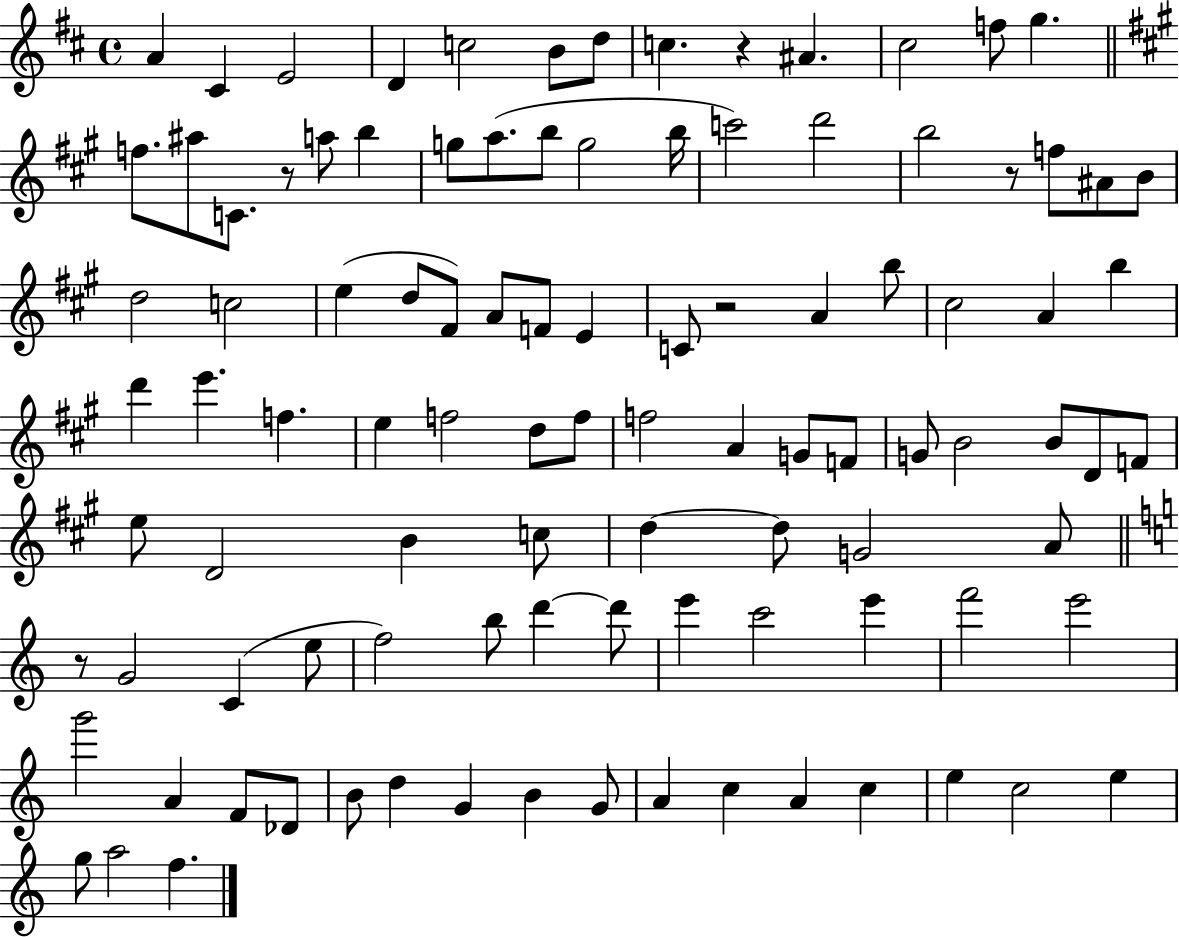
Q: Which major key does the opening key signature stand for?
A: D major